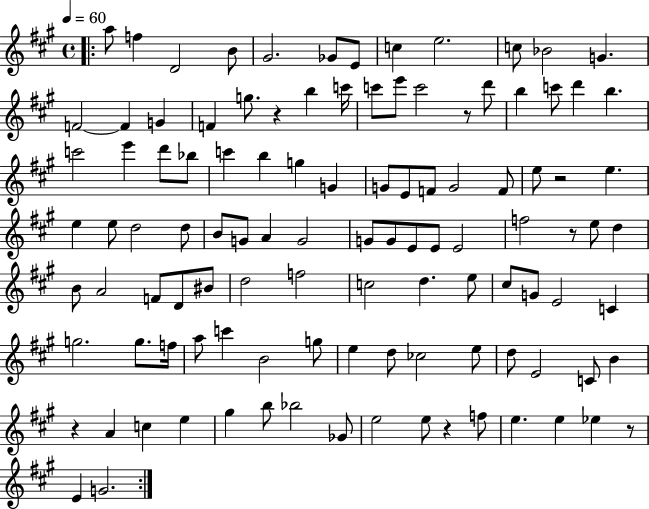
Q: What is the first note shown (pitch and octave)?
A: A5